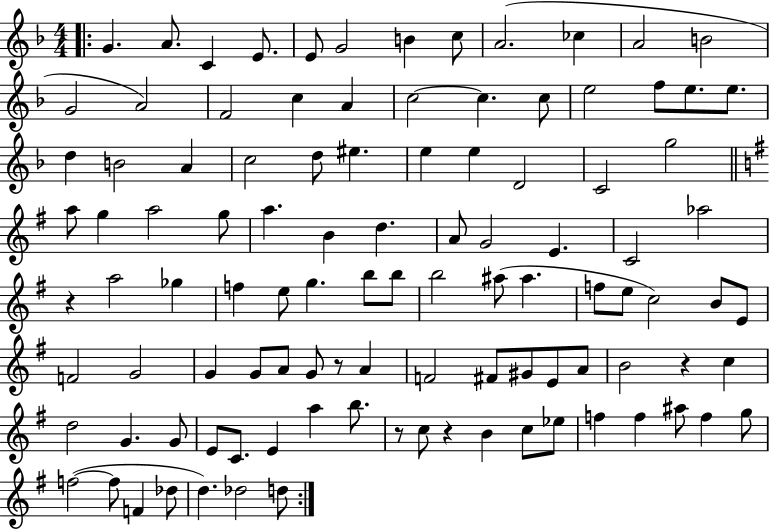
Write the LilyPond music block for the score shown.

{
  \clef treble
  \numericTimeSignature
  \time 4/4
  \key f \major
  \repeat volta 2 { \bar ".|:" g'4. a'8. c'4 e'8. | e'8 g'2 b'4 c''8 | a'2.( ces''4 | a'2 b'2 | \break g'2 a'2) | f'2 c''4 a'4 | c''2~ c''4. c''8 | e''2 f''8 e''8. e''8. | \break d''4 b'2 a'4 | c''2 d''8 eis''4. | e''4 e''4 d'2 | c'2 g''2 | \break \bar "||" \break \key g \major a''8 g''4 a''2 g''8 | a''4. b'4 d''4. | a'8 g'2 e'4. | c'2 aes''2 | \break r4 a''2 ges''4 | f''4 e''8 g''4. b''8 b''8 | b''2 ais''8( ais''4. | f''8 e''8 c''2) b'8 e'8 | \break f'2 g'2 | g'4 g'8 a'8 g'8 r8 a'4 | f'2 fis'8 gis'8 e'8 a'8 | b'2 r4 c''4 | \break d''2 g'4. g'8 | e'8 c'8. e'4 a''4 b''8. | r8 c''8 r4 b'4 c''8 ees''8 | f''4 f''4 ais''8 f''4 g''8 | \break f''2~( f''8 f'4 des''8 | d''4.) des''2 d''8 | }
}